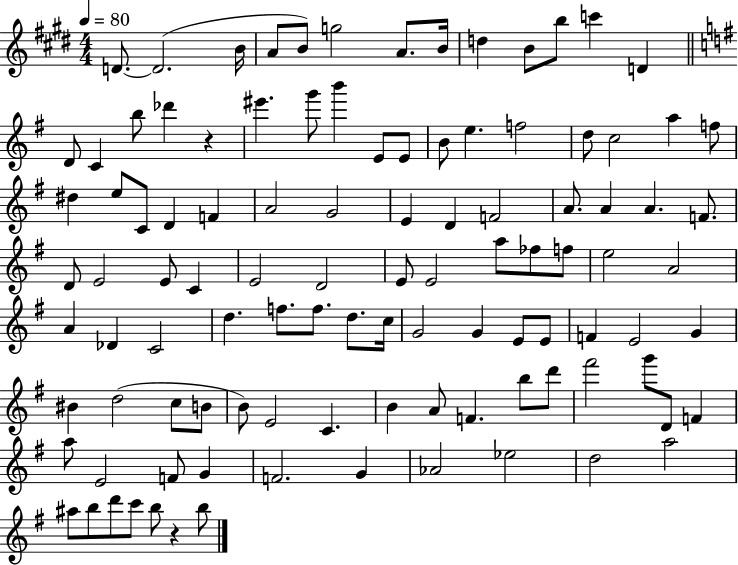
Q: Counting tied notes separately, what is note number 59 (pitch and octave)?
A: C4